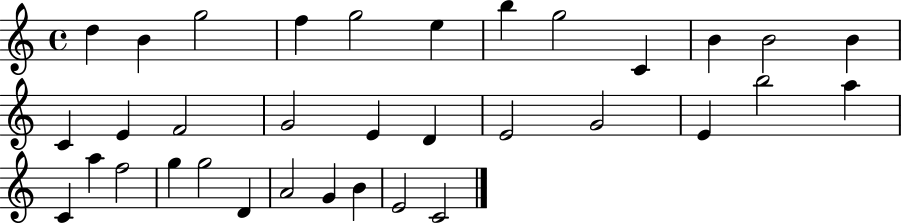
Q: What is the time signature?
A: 4/4